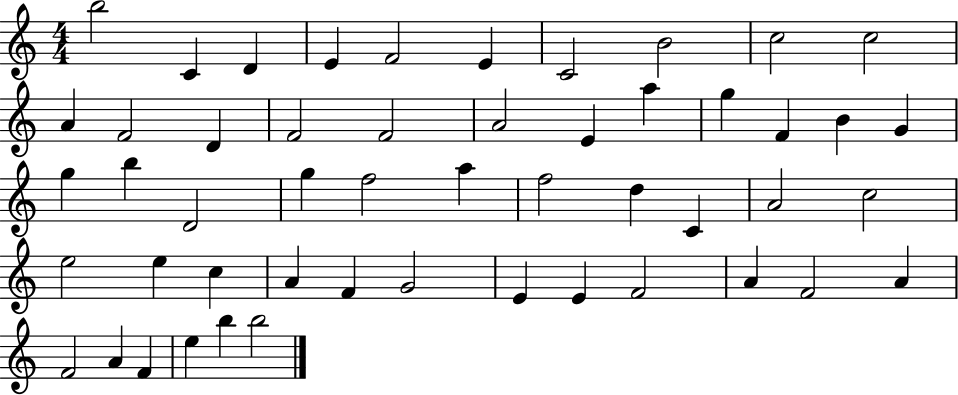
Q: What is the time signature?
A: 4/4